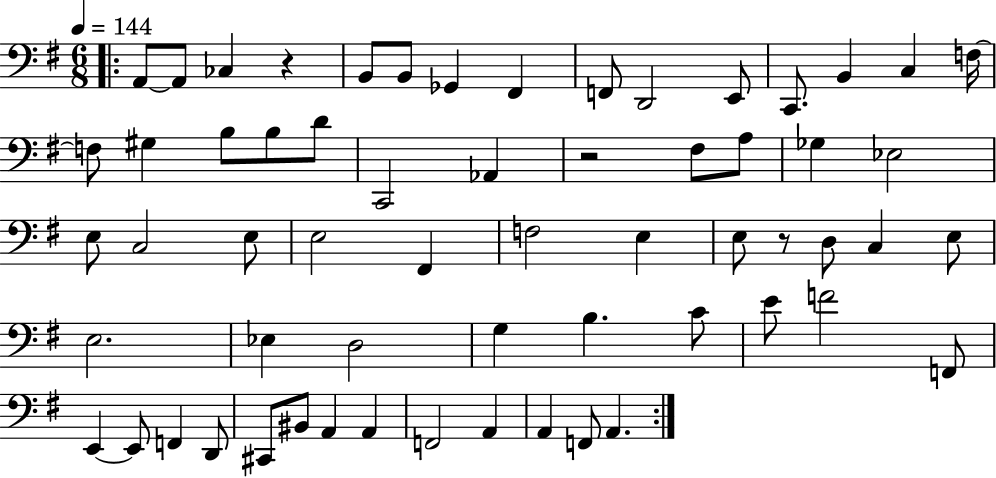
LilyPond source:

{
  \clef bass
  \numericTimeSignature
  \time 6/8
  \key g \major
  \tempo 4 = 144
  \repeat volta 2 { \bar ".|:" a,8~ a,8 ces4 r4 | b,8 b,8 ges,4 fis,4 | f,8 d,2 e,8 | c,8. b,4 c4 f16~ | \break f8 gis4 b8 b8 d'8 | c,2 aes,4 | r2 fis8 a8 | ges4 ees2 | \break e8 c2 e8 | e2 fis,4 | f2 e4 | e8 r8 d8 c4 e8 | \break e2. | ees4 d2 | g4 b4. c'8 | e'8 f'2 f,8 | \break e,4~ e,8 f,4 d,8 | cis,8 bis,8 a,4 a,4 | f,2 a,4 | a,4 f,8 a,4. | \break }
}